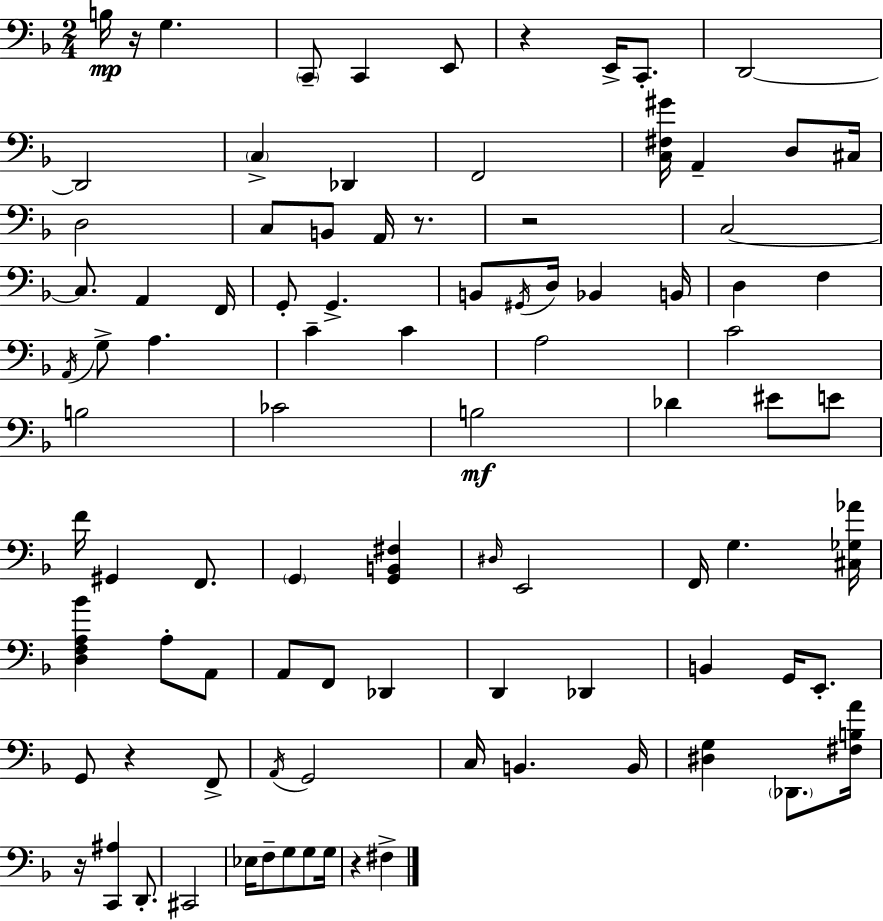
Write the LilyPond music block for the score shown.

{
  \clef bass
  \numericTimeSignature
  \time 2/4
  \key d \minor
  b16\mp r16 g4. | \parenthesize c,8-- c,4 e,8 | r4 e,16-> c,8.-. | d,2~ | \break d,2 | \parenthesize c4-> des,4 | f,2 | <c fis gis'>16 a,4-- d8 cis16 | \break d2 | c8 b,8 a,16 r8. | r2 | c2~ | \break c8. a,4 f,16 | g,8-. g,4.-> | b,8 \acciaccatura { gis,16 } d16 bes,4 b,16 | d4 f4 | \break \acciaccatura { a,16 } g8-> a4. | c'4-- c'4 | a2 | c'2 | \break b2 | ces'2 | b2\mf | des'4 eis'8 e'8 | \break f'16 gis,4 f,8. | \parenthesize g,4 <g, b, fis>4 | \grace { dis16 } e,2 | f,16 g4. <cis ges aes'>16 | \break <d f a bes'>4 a8-. a,8 | a,8 f,8 des,4 | d,4 des,4 | b,4 g,16 e,8.-. | \break g,8 r4 f,8-> | \acciaccatura { a,16 } g,2 | c16 b,4. b,16 | <dis g>4 \parenthesize des,8. <fis b a'>16 | \break r16 <c, ais>4 d,8.-. | cis,2 | ees16 f8-- g8 g8 g16 | r4 fis4-> | \break \bar "|."
}